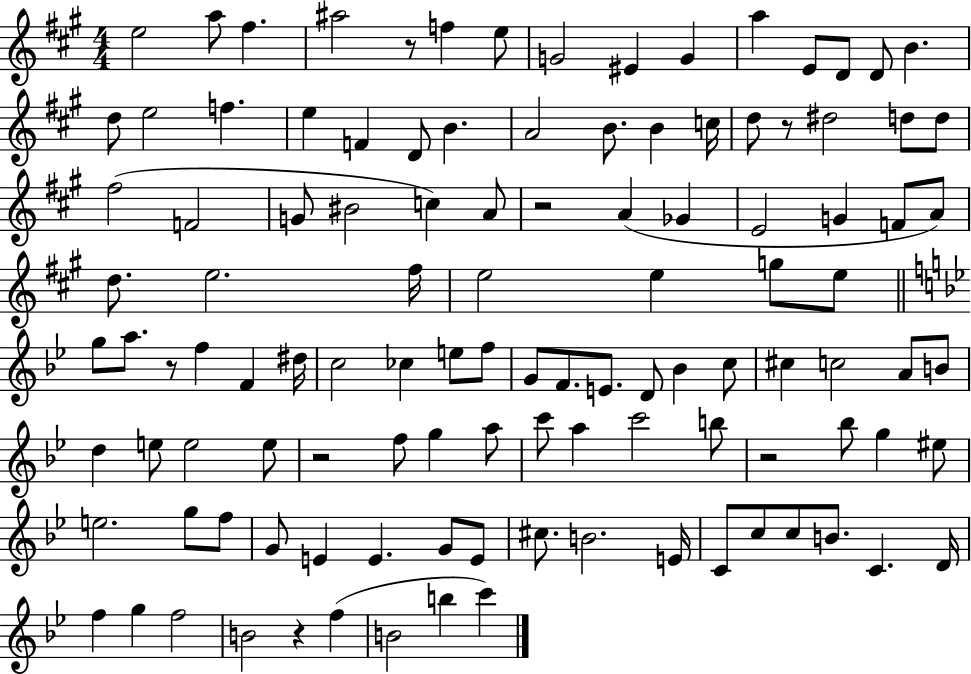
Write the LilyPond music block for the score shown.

{
  \clef treble
  \numericTimeSignature
  \time 4/4
  \key a \major
  e''2 a''8 fis''4. | ais''2 r8 f''4 e''8 | g'2 eis'4 g'4 | a''4 e'8 d'8 d'8 b'4. | \break d''8 e''2 f''4. | e''4 f'4 d'8 b'4. | a'2 b'8. b'4 c''16 | d''8 r8 dis''2 d''8 d''8 | \break fis''2( f'2 | g'8 bis'2 c''4) a'8 | r2 a'4( ges'4 | e'2 g'4 f'8 a'8) | \break d''8. e''2. fis''16 | e''2 e''4 g''8 e''8 | \bar "||" \break \key bes \major g''8 a''8. r8 f''4 f'4 dis''16 | c''2 ces''4 e''8 f''8 | g'8 f'8. e'8. d'8 bes'4 c''8 | cis''4 c''2 a'8 b'8 | \break d''4 e''8 e''2 e''8 | r2 f''8 g''4 a''8 | c'''8 a''4 c'''2 b''8 | r2 bes''8 g''4 eis''8 | \break e''2. g''8 f''8 | g'8 e'4 e'4. g'8 e'8 | cis''8. b'2. e'16 | c'8 c''8 c''8 b'8. c'4. d'16 | \break f''4 g''4 f''2 | b'2 r4 f''4( | b'2 b''4 c'''4) | \bar "|."
}